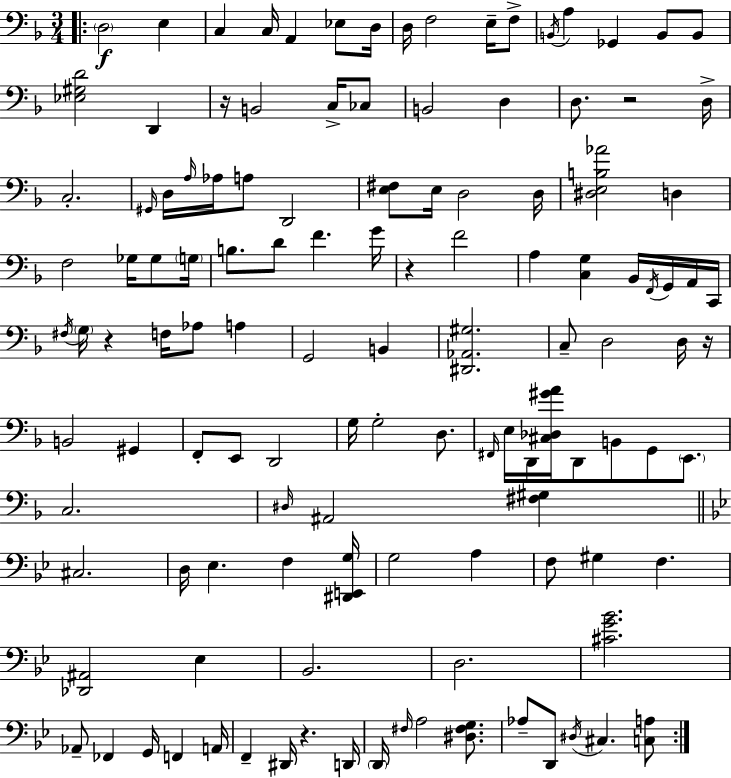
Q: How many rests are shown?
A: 6